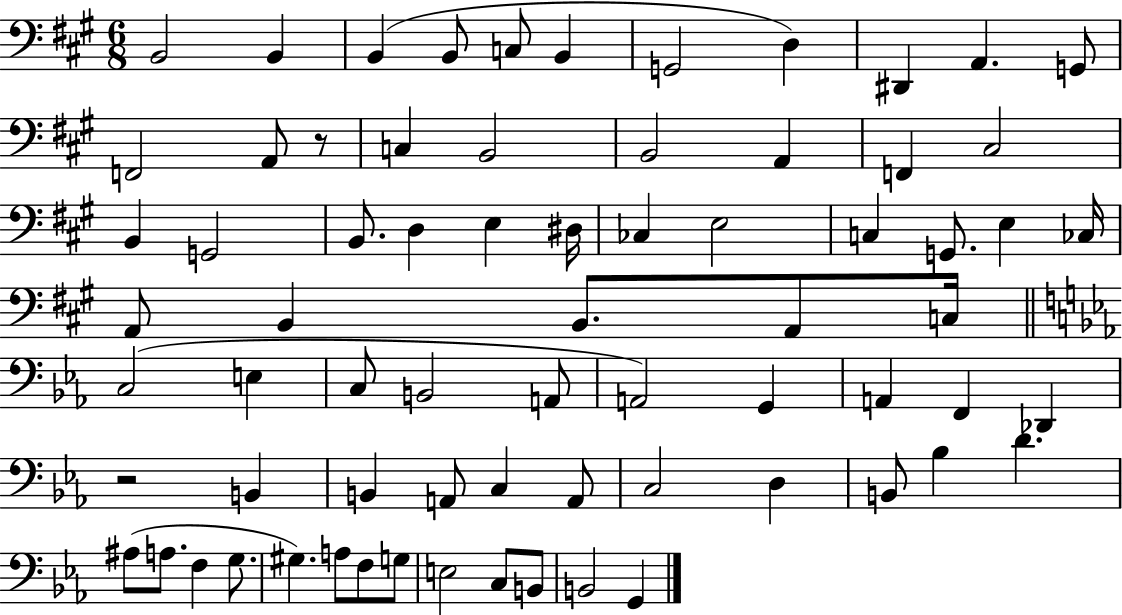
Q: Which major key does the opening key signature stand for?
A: A major